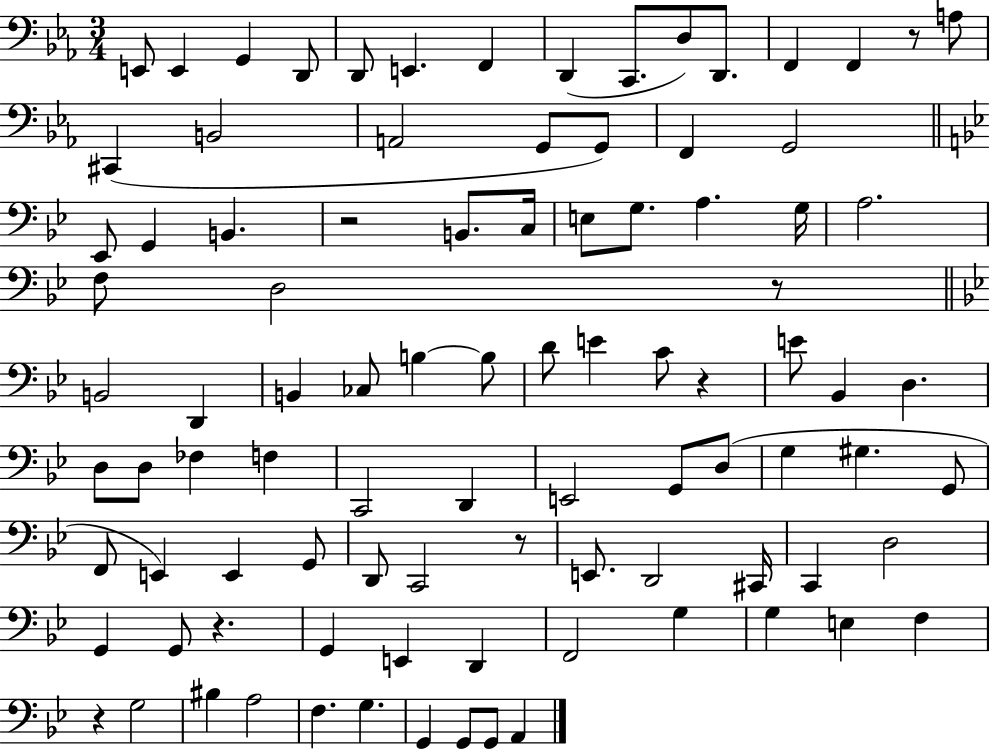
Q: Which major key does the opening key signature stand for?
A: Eb major